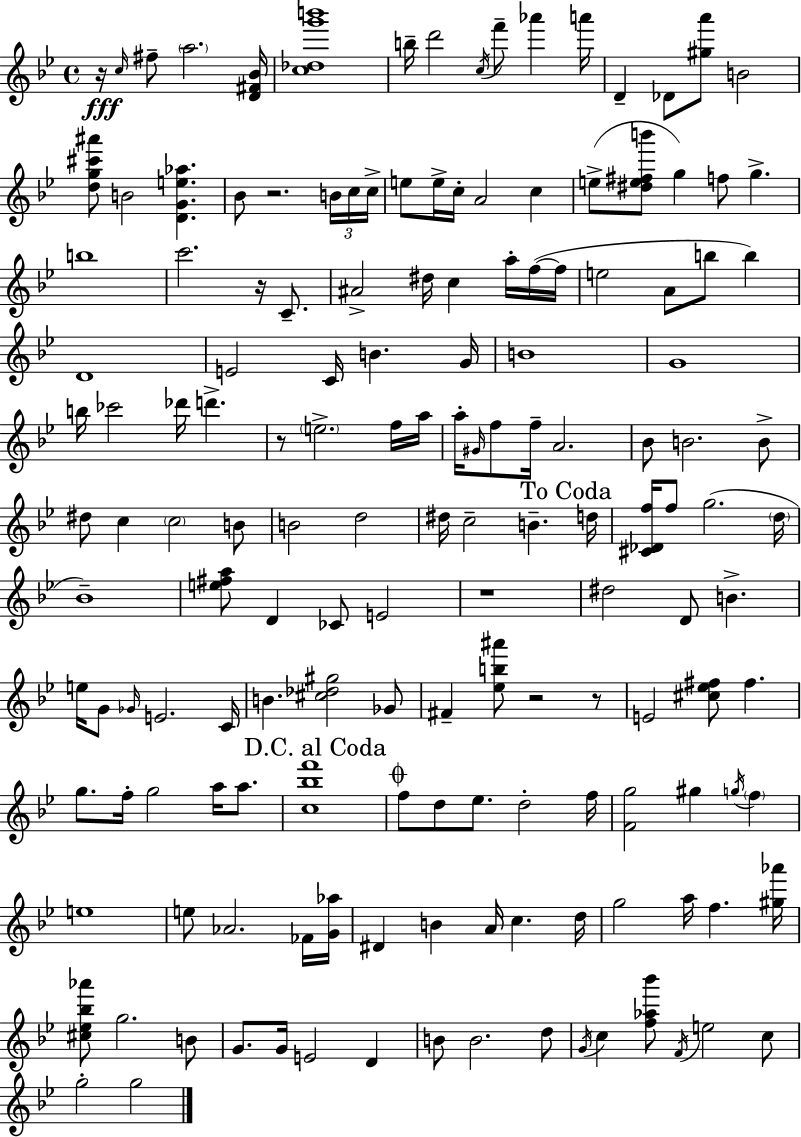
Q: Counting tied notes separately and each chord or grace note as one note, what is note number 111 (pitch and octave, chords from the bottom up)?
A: Eb5